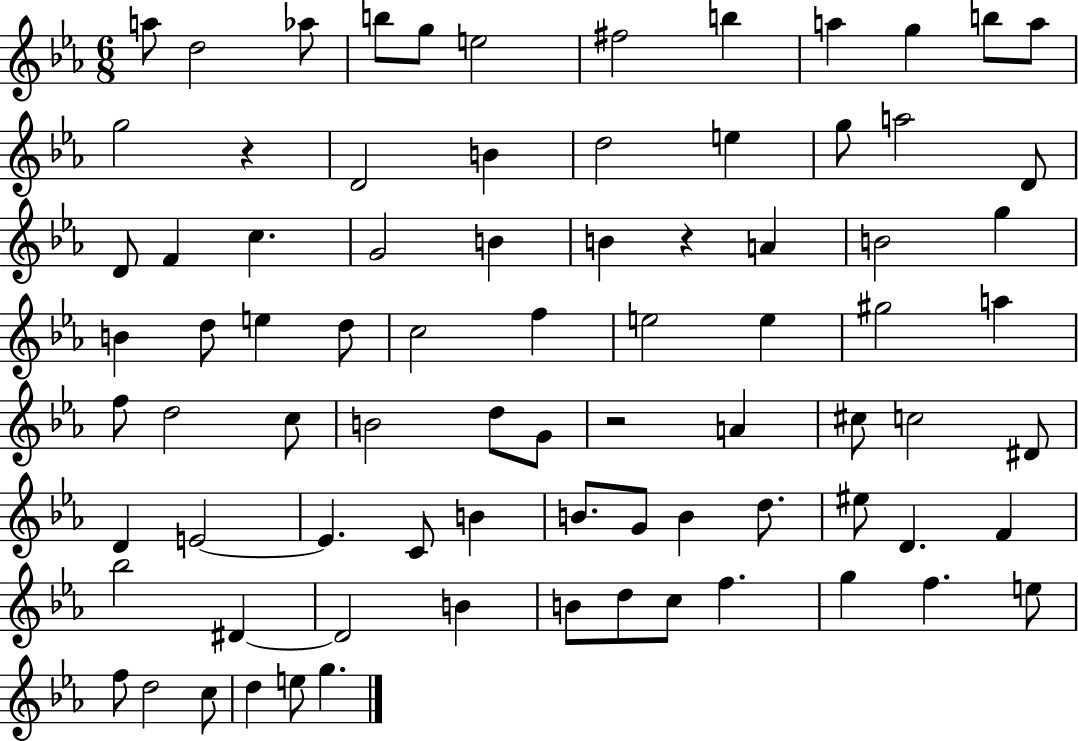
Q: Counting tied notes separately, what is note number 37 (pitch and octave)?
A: E5